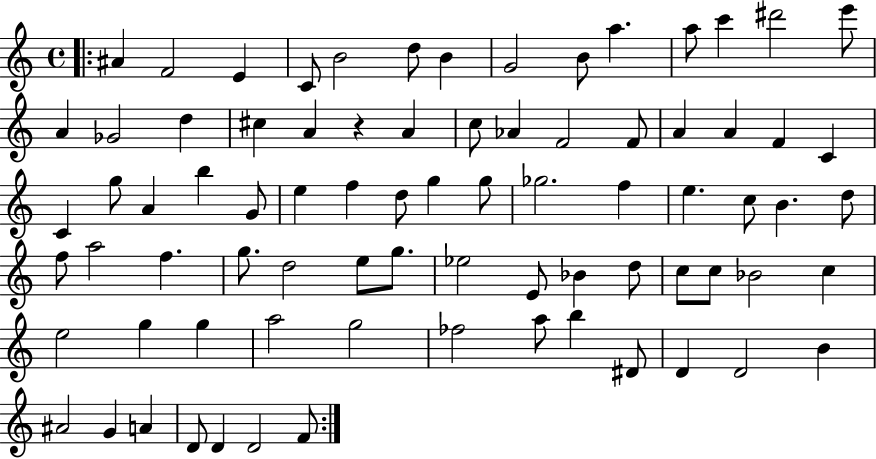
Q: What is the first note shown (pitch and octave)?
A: A#4